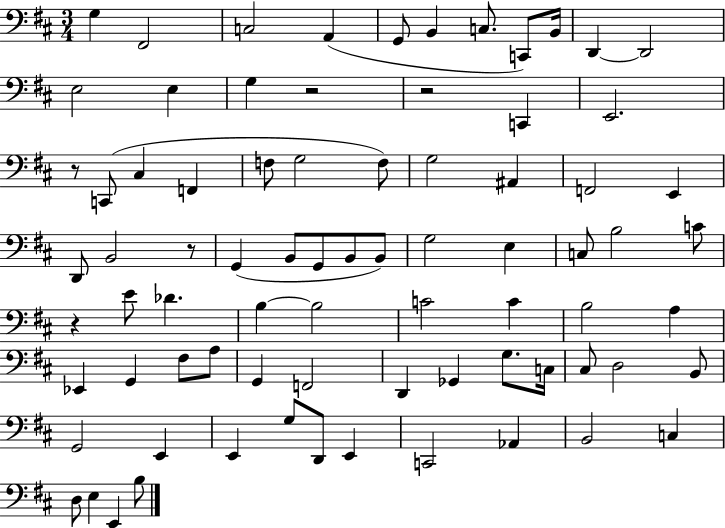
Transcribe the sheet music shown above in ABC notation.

X:1
T:
M:3/4
L:1/8
K:D clef=bass
G,2 F,,4 | =C,4 (A,,2 | G,, B,,2 =C,3/2 =C,,) B,,/2 | D,,2- D,,4 |
E,4 E,2 | G,2 z4 | z4 =C,,2 | E,,6 |
z (=C,, ^C,2 =F,,2 | =F, G,4 =F,) | G,4 ^A,,2 | =F,,4 E,,2 |
D,, B,,4 z | (G,,2 B,, G,, B,, B,,) | G,4 E,2 | =C, B,4 =C |
z2 E _D3 | B,2- B,4 | =C4 =C2 | B,4 A,2 |
_E,,2 G,,2 F, A, | G,,2 =F,,4 | D,,2 _G,,2 =G,3/2 =C,/2 | C, D,4 B,, |
G,,4 E,,2 | E,,2 G, D,, E,,2 | =C,,4 _A,,2 | B,,4 =C,2 |
D, E,2 E,,2 B, |]